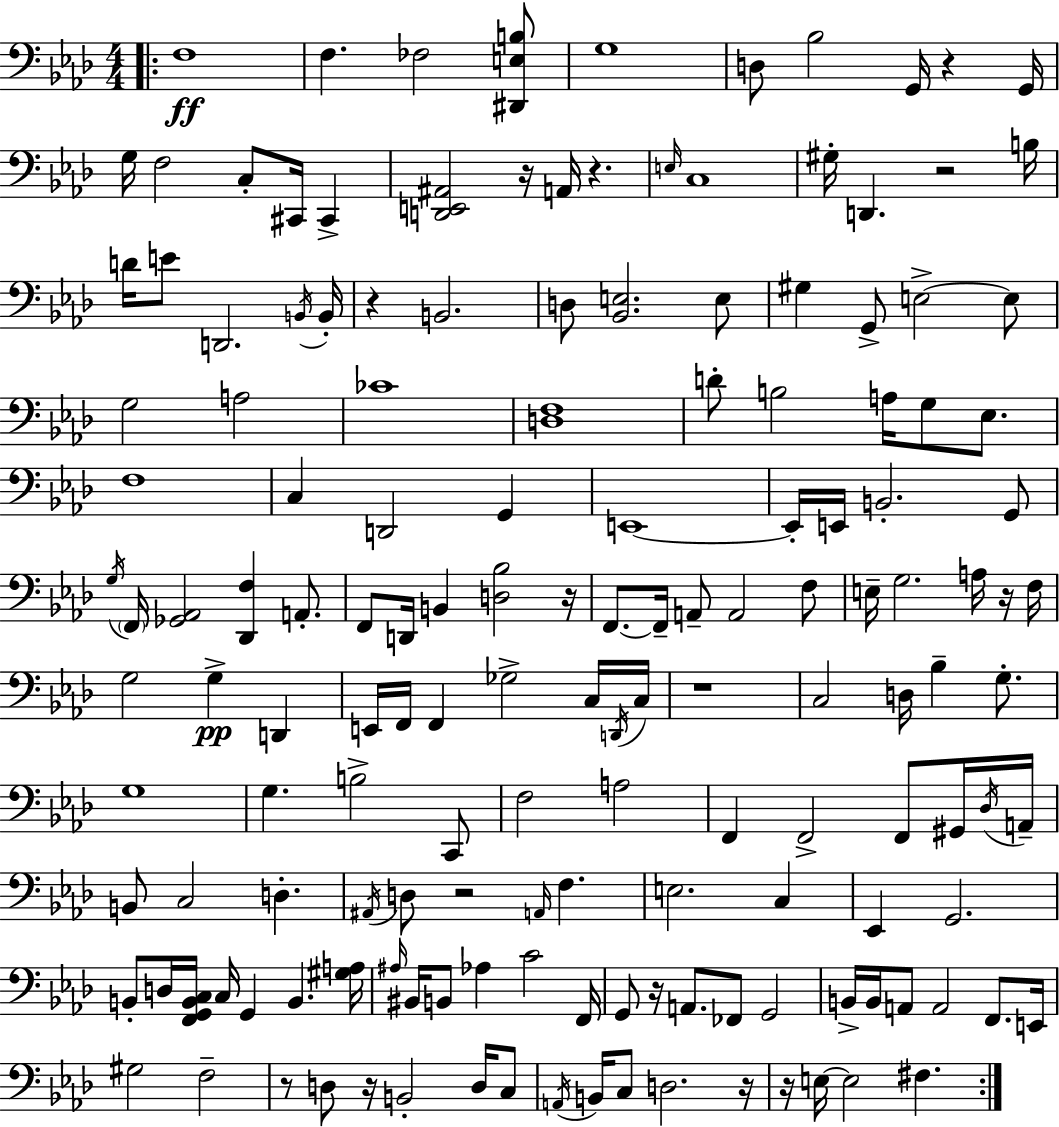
{
  \clef bass
  \numericTimeSignature
  \time 4/4
  \key aes \major
  \repeat volta 2 { \bar ".|:" f1\ff | f4. fes2 <dis, e b>8 | g1 | d8 bes2 g,16 r4 g,16 | \break g16 f2 c8-. cis,16 cis,4-> | <d, e, ais,>2 r16 a,16 r4. | \grace { e16 } c1 | gis16-. d,4. r2 b16 | \break d'16 e'8 d,2. \acciaccatura { b,16 } b,16-. | r4 b,2. | d8 <bes, e>2. e8 | gis4 g,8-> e2->~ e8 | \break g2 a2 | ces'1 | <d f>1 | d'8-. b2 a16 g8 ees8. | \break f1 | c4 d,2 g,4 | e,1~ | e,16-. e,16 b,2.-. g,8 | \break \acciaccatura { g16 } \parenthesize f,16 <ges, aes,>2 <des, f>4 a,8.-. | f,8 d,16 b,4 <d bes>2 r16 | f,8.~ f,16-- a,8-- a,2 f8 | e16-- g2. a16 r16 f16 | \break g2 g4->\pp d,4 | e,16 f,16 f,4 ges2-> c16 \acciaccatura { d,16 } c16 | r1 | c2 d16 bes4-- g8.-. | \break g1 | g4. b2-> c,8 | f2 a2 | f,4 f,2-> f,8 gis,16 \acciaccatura { des16 } a,16-- | \break b,8 c2 d4.-. | \acciaccatura { ais,16 } d8 r2 \grace { a,16 } f4. | e2. c4 | ees,4 g,2. | \break b,8-. d16 <f, g, b, c>16 c16 g,4 b,4. <gis a>16 | \grace { ais16 } bis,16 b,8 aes4 c'2 f,16 | g,8 r16 a,8. fes,8 g,2 | b,16-> b,16 a,8 a,2 f,8. e,16 | \break gis2 f2-- | r8 d8 r16 b,2-. d16 c8 | \acciaccatura { a,16 } b,16 c8 d2. r16 | r16 e16~ e2 fis4. | \break }
}